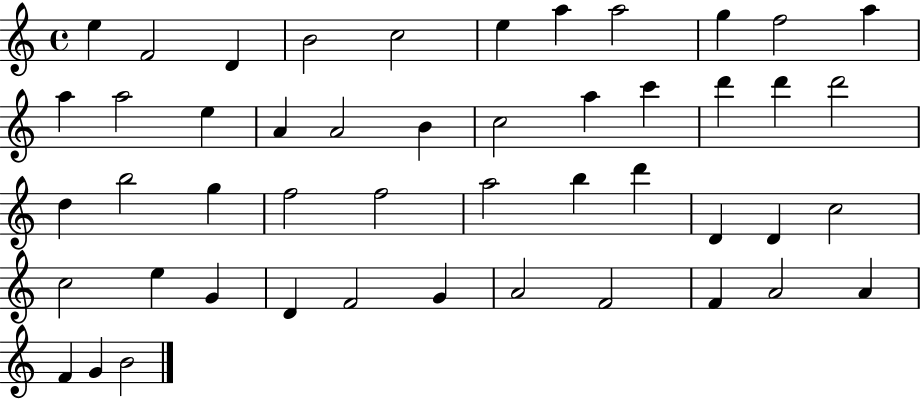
{
  \clef treble
  \time 4/4
  \defaultTimeSignature
  \key c \major
  e''4 f'2 d'4 | b'2 c''2 | e''4 a''4 a''2 | g''4 f''2 a''4 | \break a''4 a''2 e''4 | a'4 a'2 b'4 | c''2 a''4 c'''4 | d'''4 d'''4 d'''2 | \break d''4 b''2 g''4 | f''2 f''2 | a''2 b''4 d'''4 | d'4 d'4 c''2 | \break c''2 e''4 g'4 | d'4 f'2 g'4 | a'2 f'2 | f'4 a'2 a'4 | \break f'4 g'4 b'2 | \bar "|."
}